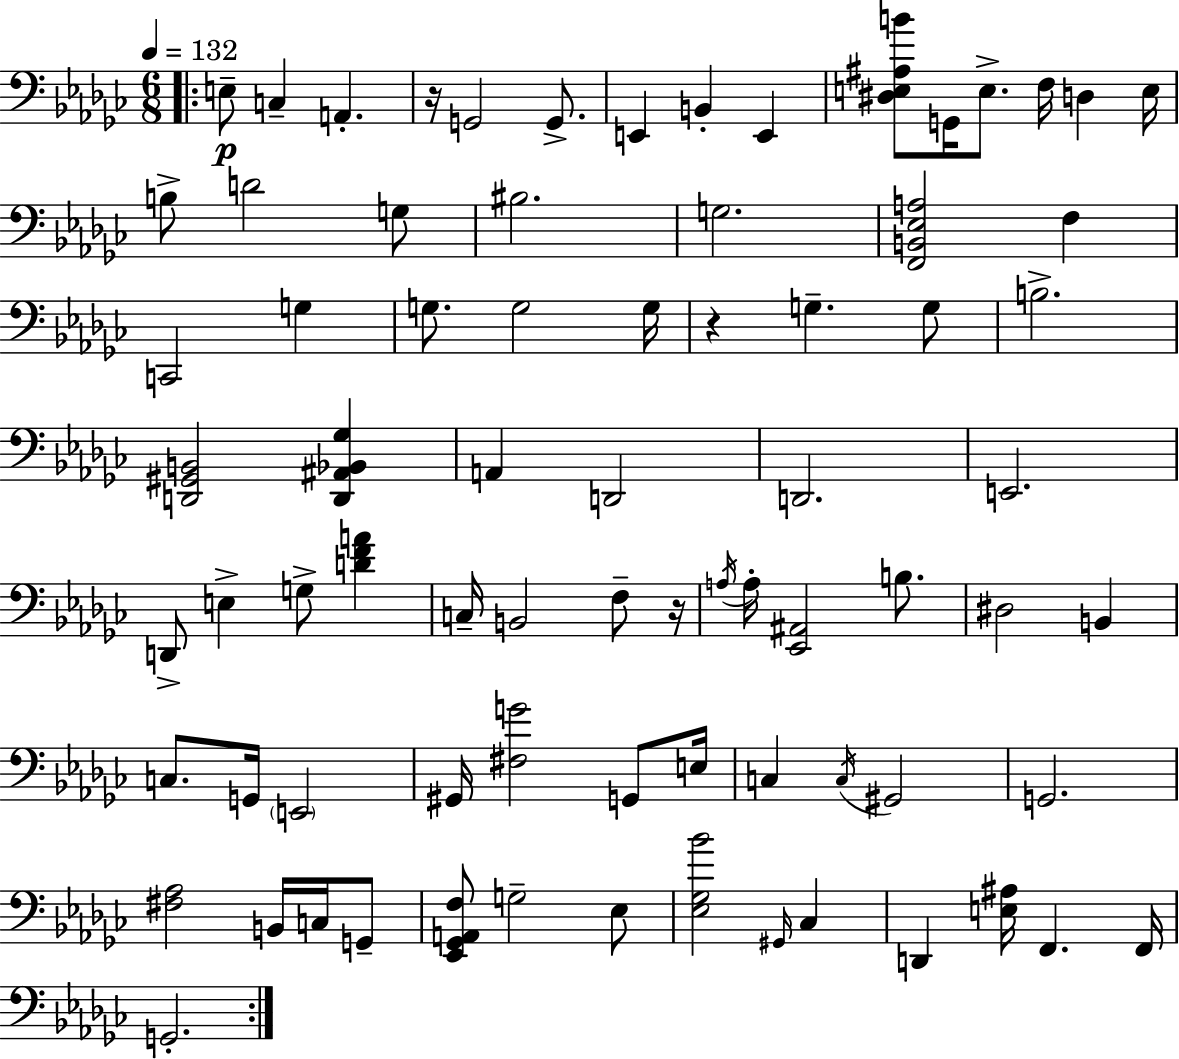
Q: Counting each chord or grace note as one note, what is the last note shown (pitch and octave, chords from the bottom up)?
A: G2